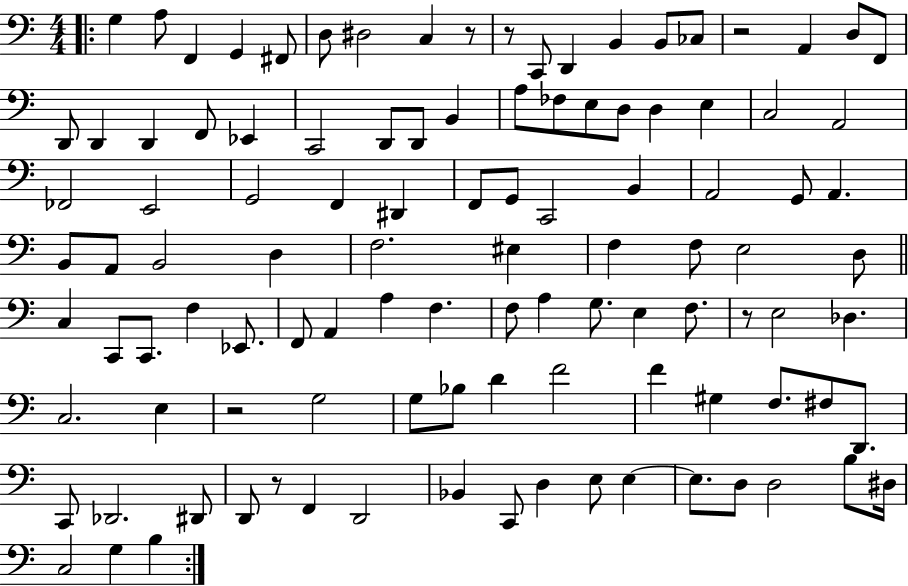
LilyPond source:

{
  \clef bass
  \numericTimeSignature
  \time 4/4
  \key c \major
  \repeat volta 2 { \bar ".|:" g4 a8 f,4 g,4 fis,8 | d8 dis2 c4 r8 | r8 c,8 d,4 b,4 b,8 ces8 | r2 a,4 d8 f,8 | \break d,8 d,4 d,4 f,8 ees,4 | c,2 d,8 d,8 b,4 | a8 fes8 e8 d8 d4 e4 | c2 a,2 | \break fes,2 e,2 | g,2 f,4 dis,4 | f,8 g,8 c,2 b,4 | a,2 g,8 a,4. | \break b,8 a,8 b,2 d4 | f2. eis4 | f4 f8 e2 d8 | \bar "||" \break \key a \minor c4 c,8 c,8. f4 ees,8. | f,8 a,4 a4 f4. | f8 a4 g8. e4 f8. | r8 e2 des4. | \break c2. e4 | r2 g2 | g8 bes8 d'4 f'2 | f'4 gis4 f8. fis8 d,8. | \break c,8 des,2. dis,8 | d,8 r8 f,4 d,2 | bes,4 c,8 d4 e8 e4~ | e8. d8 d2 b8 dis16 | \break c2 g4 b4 | }
}